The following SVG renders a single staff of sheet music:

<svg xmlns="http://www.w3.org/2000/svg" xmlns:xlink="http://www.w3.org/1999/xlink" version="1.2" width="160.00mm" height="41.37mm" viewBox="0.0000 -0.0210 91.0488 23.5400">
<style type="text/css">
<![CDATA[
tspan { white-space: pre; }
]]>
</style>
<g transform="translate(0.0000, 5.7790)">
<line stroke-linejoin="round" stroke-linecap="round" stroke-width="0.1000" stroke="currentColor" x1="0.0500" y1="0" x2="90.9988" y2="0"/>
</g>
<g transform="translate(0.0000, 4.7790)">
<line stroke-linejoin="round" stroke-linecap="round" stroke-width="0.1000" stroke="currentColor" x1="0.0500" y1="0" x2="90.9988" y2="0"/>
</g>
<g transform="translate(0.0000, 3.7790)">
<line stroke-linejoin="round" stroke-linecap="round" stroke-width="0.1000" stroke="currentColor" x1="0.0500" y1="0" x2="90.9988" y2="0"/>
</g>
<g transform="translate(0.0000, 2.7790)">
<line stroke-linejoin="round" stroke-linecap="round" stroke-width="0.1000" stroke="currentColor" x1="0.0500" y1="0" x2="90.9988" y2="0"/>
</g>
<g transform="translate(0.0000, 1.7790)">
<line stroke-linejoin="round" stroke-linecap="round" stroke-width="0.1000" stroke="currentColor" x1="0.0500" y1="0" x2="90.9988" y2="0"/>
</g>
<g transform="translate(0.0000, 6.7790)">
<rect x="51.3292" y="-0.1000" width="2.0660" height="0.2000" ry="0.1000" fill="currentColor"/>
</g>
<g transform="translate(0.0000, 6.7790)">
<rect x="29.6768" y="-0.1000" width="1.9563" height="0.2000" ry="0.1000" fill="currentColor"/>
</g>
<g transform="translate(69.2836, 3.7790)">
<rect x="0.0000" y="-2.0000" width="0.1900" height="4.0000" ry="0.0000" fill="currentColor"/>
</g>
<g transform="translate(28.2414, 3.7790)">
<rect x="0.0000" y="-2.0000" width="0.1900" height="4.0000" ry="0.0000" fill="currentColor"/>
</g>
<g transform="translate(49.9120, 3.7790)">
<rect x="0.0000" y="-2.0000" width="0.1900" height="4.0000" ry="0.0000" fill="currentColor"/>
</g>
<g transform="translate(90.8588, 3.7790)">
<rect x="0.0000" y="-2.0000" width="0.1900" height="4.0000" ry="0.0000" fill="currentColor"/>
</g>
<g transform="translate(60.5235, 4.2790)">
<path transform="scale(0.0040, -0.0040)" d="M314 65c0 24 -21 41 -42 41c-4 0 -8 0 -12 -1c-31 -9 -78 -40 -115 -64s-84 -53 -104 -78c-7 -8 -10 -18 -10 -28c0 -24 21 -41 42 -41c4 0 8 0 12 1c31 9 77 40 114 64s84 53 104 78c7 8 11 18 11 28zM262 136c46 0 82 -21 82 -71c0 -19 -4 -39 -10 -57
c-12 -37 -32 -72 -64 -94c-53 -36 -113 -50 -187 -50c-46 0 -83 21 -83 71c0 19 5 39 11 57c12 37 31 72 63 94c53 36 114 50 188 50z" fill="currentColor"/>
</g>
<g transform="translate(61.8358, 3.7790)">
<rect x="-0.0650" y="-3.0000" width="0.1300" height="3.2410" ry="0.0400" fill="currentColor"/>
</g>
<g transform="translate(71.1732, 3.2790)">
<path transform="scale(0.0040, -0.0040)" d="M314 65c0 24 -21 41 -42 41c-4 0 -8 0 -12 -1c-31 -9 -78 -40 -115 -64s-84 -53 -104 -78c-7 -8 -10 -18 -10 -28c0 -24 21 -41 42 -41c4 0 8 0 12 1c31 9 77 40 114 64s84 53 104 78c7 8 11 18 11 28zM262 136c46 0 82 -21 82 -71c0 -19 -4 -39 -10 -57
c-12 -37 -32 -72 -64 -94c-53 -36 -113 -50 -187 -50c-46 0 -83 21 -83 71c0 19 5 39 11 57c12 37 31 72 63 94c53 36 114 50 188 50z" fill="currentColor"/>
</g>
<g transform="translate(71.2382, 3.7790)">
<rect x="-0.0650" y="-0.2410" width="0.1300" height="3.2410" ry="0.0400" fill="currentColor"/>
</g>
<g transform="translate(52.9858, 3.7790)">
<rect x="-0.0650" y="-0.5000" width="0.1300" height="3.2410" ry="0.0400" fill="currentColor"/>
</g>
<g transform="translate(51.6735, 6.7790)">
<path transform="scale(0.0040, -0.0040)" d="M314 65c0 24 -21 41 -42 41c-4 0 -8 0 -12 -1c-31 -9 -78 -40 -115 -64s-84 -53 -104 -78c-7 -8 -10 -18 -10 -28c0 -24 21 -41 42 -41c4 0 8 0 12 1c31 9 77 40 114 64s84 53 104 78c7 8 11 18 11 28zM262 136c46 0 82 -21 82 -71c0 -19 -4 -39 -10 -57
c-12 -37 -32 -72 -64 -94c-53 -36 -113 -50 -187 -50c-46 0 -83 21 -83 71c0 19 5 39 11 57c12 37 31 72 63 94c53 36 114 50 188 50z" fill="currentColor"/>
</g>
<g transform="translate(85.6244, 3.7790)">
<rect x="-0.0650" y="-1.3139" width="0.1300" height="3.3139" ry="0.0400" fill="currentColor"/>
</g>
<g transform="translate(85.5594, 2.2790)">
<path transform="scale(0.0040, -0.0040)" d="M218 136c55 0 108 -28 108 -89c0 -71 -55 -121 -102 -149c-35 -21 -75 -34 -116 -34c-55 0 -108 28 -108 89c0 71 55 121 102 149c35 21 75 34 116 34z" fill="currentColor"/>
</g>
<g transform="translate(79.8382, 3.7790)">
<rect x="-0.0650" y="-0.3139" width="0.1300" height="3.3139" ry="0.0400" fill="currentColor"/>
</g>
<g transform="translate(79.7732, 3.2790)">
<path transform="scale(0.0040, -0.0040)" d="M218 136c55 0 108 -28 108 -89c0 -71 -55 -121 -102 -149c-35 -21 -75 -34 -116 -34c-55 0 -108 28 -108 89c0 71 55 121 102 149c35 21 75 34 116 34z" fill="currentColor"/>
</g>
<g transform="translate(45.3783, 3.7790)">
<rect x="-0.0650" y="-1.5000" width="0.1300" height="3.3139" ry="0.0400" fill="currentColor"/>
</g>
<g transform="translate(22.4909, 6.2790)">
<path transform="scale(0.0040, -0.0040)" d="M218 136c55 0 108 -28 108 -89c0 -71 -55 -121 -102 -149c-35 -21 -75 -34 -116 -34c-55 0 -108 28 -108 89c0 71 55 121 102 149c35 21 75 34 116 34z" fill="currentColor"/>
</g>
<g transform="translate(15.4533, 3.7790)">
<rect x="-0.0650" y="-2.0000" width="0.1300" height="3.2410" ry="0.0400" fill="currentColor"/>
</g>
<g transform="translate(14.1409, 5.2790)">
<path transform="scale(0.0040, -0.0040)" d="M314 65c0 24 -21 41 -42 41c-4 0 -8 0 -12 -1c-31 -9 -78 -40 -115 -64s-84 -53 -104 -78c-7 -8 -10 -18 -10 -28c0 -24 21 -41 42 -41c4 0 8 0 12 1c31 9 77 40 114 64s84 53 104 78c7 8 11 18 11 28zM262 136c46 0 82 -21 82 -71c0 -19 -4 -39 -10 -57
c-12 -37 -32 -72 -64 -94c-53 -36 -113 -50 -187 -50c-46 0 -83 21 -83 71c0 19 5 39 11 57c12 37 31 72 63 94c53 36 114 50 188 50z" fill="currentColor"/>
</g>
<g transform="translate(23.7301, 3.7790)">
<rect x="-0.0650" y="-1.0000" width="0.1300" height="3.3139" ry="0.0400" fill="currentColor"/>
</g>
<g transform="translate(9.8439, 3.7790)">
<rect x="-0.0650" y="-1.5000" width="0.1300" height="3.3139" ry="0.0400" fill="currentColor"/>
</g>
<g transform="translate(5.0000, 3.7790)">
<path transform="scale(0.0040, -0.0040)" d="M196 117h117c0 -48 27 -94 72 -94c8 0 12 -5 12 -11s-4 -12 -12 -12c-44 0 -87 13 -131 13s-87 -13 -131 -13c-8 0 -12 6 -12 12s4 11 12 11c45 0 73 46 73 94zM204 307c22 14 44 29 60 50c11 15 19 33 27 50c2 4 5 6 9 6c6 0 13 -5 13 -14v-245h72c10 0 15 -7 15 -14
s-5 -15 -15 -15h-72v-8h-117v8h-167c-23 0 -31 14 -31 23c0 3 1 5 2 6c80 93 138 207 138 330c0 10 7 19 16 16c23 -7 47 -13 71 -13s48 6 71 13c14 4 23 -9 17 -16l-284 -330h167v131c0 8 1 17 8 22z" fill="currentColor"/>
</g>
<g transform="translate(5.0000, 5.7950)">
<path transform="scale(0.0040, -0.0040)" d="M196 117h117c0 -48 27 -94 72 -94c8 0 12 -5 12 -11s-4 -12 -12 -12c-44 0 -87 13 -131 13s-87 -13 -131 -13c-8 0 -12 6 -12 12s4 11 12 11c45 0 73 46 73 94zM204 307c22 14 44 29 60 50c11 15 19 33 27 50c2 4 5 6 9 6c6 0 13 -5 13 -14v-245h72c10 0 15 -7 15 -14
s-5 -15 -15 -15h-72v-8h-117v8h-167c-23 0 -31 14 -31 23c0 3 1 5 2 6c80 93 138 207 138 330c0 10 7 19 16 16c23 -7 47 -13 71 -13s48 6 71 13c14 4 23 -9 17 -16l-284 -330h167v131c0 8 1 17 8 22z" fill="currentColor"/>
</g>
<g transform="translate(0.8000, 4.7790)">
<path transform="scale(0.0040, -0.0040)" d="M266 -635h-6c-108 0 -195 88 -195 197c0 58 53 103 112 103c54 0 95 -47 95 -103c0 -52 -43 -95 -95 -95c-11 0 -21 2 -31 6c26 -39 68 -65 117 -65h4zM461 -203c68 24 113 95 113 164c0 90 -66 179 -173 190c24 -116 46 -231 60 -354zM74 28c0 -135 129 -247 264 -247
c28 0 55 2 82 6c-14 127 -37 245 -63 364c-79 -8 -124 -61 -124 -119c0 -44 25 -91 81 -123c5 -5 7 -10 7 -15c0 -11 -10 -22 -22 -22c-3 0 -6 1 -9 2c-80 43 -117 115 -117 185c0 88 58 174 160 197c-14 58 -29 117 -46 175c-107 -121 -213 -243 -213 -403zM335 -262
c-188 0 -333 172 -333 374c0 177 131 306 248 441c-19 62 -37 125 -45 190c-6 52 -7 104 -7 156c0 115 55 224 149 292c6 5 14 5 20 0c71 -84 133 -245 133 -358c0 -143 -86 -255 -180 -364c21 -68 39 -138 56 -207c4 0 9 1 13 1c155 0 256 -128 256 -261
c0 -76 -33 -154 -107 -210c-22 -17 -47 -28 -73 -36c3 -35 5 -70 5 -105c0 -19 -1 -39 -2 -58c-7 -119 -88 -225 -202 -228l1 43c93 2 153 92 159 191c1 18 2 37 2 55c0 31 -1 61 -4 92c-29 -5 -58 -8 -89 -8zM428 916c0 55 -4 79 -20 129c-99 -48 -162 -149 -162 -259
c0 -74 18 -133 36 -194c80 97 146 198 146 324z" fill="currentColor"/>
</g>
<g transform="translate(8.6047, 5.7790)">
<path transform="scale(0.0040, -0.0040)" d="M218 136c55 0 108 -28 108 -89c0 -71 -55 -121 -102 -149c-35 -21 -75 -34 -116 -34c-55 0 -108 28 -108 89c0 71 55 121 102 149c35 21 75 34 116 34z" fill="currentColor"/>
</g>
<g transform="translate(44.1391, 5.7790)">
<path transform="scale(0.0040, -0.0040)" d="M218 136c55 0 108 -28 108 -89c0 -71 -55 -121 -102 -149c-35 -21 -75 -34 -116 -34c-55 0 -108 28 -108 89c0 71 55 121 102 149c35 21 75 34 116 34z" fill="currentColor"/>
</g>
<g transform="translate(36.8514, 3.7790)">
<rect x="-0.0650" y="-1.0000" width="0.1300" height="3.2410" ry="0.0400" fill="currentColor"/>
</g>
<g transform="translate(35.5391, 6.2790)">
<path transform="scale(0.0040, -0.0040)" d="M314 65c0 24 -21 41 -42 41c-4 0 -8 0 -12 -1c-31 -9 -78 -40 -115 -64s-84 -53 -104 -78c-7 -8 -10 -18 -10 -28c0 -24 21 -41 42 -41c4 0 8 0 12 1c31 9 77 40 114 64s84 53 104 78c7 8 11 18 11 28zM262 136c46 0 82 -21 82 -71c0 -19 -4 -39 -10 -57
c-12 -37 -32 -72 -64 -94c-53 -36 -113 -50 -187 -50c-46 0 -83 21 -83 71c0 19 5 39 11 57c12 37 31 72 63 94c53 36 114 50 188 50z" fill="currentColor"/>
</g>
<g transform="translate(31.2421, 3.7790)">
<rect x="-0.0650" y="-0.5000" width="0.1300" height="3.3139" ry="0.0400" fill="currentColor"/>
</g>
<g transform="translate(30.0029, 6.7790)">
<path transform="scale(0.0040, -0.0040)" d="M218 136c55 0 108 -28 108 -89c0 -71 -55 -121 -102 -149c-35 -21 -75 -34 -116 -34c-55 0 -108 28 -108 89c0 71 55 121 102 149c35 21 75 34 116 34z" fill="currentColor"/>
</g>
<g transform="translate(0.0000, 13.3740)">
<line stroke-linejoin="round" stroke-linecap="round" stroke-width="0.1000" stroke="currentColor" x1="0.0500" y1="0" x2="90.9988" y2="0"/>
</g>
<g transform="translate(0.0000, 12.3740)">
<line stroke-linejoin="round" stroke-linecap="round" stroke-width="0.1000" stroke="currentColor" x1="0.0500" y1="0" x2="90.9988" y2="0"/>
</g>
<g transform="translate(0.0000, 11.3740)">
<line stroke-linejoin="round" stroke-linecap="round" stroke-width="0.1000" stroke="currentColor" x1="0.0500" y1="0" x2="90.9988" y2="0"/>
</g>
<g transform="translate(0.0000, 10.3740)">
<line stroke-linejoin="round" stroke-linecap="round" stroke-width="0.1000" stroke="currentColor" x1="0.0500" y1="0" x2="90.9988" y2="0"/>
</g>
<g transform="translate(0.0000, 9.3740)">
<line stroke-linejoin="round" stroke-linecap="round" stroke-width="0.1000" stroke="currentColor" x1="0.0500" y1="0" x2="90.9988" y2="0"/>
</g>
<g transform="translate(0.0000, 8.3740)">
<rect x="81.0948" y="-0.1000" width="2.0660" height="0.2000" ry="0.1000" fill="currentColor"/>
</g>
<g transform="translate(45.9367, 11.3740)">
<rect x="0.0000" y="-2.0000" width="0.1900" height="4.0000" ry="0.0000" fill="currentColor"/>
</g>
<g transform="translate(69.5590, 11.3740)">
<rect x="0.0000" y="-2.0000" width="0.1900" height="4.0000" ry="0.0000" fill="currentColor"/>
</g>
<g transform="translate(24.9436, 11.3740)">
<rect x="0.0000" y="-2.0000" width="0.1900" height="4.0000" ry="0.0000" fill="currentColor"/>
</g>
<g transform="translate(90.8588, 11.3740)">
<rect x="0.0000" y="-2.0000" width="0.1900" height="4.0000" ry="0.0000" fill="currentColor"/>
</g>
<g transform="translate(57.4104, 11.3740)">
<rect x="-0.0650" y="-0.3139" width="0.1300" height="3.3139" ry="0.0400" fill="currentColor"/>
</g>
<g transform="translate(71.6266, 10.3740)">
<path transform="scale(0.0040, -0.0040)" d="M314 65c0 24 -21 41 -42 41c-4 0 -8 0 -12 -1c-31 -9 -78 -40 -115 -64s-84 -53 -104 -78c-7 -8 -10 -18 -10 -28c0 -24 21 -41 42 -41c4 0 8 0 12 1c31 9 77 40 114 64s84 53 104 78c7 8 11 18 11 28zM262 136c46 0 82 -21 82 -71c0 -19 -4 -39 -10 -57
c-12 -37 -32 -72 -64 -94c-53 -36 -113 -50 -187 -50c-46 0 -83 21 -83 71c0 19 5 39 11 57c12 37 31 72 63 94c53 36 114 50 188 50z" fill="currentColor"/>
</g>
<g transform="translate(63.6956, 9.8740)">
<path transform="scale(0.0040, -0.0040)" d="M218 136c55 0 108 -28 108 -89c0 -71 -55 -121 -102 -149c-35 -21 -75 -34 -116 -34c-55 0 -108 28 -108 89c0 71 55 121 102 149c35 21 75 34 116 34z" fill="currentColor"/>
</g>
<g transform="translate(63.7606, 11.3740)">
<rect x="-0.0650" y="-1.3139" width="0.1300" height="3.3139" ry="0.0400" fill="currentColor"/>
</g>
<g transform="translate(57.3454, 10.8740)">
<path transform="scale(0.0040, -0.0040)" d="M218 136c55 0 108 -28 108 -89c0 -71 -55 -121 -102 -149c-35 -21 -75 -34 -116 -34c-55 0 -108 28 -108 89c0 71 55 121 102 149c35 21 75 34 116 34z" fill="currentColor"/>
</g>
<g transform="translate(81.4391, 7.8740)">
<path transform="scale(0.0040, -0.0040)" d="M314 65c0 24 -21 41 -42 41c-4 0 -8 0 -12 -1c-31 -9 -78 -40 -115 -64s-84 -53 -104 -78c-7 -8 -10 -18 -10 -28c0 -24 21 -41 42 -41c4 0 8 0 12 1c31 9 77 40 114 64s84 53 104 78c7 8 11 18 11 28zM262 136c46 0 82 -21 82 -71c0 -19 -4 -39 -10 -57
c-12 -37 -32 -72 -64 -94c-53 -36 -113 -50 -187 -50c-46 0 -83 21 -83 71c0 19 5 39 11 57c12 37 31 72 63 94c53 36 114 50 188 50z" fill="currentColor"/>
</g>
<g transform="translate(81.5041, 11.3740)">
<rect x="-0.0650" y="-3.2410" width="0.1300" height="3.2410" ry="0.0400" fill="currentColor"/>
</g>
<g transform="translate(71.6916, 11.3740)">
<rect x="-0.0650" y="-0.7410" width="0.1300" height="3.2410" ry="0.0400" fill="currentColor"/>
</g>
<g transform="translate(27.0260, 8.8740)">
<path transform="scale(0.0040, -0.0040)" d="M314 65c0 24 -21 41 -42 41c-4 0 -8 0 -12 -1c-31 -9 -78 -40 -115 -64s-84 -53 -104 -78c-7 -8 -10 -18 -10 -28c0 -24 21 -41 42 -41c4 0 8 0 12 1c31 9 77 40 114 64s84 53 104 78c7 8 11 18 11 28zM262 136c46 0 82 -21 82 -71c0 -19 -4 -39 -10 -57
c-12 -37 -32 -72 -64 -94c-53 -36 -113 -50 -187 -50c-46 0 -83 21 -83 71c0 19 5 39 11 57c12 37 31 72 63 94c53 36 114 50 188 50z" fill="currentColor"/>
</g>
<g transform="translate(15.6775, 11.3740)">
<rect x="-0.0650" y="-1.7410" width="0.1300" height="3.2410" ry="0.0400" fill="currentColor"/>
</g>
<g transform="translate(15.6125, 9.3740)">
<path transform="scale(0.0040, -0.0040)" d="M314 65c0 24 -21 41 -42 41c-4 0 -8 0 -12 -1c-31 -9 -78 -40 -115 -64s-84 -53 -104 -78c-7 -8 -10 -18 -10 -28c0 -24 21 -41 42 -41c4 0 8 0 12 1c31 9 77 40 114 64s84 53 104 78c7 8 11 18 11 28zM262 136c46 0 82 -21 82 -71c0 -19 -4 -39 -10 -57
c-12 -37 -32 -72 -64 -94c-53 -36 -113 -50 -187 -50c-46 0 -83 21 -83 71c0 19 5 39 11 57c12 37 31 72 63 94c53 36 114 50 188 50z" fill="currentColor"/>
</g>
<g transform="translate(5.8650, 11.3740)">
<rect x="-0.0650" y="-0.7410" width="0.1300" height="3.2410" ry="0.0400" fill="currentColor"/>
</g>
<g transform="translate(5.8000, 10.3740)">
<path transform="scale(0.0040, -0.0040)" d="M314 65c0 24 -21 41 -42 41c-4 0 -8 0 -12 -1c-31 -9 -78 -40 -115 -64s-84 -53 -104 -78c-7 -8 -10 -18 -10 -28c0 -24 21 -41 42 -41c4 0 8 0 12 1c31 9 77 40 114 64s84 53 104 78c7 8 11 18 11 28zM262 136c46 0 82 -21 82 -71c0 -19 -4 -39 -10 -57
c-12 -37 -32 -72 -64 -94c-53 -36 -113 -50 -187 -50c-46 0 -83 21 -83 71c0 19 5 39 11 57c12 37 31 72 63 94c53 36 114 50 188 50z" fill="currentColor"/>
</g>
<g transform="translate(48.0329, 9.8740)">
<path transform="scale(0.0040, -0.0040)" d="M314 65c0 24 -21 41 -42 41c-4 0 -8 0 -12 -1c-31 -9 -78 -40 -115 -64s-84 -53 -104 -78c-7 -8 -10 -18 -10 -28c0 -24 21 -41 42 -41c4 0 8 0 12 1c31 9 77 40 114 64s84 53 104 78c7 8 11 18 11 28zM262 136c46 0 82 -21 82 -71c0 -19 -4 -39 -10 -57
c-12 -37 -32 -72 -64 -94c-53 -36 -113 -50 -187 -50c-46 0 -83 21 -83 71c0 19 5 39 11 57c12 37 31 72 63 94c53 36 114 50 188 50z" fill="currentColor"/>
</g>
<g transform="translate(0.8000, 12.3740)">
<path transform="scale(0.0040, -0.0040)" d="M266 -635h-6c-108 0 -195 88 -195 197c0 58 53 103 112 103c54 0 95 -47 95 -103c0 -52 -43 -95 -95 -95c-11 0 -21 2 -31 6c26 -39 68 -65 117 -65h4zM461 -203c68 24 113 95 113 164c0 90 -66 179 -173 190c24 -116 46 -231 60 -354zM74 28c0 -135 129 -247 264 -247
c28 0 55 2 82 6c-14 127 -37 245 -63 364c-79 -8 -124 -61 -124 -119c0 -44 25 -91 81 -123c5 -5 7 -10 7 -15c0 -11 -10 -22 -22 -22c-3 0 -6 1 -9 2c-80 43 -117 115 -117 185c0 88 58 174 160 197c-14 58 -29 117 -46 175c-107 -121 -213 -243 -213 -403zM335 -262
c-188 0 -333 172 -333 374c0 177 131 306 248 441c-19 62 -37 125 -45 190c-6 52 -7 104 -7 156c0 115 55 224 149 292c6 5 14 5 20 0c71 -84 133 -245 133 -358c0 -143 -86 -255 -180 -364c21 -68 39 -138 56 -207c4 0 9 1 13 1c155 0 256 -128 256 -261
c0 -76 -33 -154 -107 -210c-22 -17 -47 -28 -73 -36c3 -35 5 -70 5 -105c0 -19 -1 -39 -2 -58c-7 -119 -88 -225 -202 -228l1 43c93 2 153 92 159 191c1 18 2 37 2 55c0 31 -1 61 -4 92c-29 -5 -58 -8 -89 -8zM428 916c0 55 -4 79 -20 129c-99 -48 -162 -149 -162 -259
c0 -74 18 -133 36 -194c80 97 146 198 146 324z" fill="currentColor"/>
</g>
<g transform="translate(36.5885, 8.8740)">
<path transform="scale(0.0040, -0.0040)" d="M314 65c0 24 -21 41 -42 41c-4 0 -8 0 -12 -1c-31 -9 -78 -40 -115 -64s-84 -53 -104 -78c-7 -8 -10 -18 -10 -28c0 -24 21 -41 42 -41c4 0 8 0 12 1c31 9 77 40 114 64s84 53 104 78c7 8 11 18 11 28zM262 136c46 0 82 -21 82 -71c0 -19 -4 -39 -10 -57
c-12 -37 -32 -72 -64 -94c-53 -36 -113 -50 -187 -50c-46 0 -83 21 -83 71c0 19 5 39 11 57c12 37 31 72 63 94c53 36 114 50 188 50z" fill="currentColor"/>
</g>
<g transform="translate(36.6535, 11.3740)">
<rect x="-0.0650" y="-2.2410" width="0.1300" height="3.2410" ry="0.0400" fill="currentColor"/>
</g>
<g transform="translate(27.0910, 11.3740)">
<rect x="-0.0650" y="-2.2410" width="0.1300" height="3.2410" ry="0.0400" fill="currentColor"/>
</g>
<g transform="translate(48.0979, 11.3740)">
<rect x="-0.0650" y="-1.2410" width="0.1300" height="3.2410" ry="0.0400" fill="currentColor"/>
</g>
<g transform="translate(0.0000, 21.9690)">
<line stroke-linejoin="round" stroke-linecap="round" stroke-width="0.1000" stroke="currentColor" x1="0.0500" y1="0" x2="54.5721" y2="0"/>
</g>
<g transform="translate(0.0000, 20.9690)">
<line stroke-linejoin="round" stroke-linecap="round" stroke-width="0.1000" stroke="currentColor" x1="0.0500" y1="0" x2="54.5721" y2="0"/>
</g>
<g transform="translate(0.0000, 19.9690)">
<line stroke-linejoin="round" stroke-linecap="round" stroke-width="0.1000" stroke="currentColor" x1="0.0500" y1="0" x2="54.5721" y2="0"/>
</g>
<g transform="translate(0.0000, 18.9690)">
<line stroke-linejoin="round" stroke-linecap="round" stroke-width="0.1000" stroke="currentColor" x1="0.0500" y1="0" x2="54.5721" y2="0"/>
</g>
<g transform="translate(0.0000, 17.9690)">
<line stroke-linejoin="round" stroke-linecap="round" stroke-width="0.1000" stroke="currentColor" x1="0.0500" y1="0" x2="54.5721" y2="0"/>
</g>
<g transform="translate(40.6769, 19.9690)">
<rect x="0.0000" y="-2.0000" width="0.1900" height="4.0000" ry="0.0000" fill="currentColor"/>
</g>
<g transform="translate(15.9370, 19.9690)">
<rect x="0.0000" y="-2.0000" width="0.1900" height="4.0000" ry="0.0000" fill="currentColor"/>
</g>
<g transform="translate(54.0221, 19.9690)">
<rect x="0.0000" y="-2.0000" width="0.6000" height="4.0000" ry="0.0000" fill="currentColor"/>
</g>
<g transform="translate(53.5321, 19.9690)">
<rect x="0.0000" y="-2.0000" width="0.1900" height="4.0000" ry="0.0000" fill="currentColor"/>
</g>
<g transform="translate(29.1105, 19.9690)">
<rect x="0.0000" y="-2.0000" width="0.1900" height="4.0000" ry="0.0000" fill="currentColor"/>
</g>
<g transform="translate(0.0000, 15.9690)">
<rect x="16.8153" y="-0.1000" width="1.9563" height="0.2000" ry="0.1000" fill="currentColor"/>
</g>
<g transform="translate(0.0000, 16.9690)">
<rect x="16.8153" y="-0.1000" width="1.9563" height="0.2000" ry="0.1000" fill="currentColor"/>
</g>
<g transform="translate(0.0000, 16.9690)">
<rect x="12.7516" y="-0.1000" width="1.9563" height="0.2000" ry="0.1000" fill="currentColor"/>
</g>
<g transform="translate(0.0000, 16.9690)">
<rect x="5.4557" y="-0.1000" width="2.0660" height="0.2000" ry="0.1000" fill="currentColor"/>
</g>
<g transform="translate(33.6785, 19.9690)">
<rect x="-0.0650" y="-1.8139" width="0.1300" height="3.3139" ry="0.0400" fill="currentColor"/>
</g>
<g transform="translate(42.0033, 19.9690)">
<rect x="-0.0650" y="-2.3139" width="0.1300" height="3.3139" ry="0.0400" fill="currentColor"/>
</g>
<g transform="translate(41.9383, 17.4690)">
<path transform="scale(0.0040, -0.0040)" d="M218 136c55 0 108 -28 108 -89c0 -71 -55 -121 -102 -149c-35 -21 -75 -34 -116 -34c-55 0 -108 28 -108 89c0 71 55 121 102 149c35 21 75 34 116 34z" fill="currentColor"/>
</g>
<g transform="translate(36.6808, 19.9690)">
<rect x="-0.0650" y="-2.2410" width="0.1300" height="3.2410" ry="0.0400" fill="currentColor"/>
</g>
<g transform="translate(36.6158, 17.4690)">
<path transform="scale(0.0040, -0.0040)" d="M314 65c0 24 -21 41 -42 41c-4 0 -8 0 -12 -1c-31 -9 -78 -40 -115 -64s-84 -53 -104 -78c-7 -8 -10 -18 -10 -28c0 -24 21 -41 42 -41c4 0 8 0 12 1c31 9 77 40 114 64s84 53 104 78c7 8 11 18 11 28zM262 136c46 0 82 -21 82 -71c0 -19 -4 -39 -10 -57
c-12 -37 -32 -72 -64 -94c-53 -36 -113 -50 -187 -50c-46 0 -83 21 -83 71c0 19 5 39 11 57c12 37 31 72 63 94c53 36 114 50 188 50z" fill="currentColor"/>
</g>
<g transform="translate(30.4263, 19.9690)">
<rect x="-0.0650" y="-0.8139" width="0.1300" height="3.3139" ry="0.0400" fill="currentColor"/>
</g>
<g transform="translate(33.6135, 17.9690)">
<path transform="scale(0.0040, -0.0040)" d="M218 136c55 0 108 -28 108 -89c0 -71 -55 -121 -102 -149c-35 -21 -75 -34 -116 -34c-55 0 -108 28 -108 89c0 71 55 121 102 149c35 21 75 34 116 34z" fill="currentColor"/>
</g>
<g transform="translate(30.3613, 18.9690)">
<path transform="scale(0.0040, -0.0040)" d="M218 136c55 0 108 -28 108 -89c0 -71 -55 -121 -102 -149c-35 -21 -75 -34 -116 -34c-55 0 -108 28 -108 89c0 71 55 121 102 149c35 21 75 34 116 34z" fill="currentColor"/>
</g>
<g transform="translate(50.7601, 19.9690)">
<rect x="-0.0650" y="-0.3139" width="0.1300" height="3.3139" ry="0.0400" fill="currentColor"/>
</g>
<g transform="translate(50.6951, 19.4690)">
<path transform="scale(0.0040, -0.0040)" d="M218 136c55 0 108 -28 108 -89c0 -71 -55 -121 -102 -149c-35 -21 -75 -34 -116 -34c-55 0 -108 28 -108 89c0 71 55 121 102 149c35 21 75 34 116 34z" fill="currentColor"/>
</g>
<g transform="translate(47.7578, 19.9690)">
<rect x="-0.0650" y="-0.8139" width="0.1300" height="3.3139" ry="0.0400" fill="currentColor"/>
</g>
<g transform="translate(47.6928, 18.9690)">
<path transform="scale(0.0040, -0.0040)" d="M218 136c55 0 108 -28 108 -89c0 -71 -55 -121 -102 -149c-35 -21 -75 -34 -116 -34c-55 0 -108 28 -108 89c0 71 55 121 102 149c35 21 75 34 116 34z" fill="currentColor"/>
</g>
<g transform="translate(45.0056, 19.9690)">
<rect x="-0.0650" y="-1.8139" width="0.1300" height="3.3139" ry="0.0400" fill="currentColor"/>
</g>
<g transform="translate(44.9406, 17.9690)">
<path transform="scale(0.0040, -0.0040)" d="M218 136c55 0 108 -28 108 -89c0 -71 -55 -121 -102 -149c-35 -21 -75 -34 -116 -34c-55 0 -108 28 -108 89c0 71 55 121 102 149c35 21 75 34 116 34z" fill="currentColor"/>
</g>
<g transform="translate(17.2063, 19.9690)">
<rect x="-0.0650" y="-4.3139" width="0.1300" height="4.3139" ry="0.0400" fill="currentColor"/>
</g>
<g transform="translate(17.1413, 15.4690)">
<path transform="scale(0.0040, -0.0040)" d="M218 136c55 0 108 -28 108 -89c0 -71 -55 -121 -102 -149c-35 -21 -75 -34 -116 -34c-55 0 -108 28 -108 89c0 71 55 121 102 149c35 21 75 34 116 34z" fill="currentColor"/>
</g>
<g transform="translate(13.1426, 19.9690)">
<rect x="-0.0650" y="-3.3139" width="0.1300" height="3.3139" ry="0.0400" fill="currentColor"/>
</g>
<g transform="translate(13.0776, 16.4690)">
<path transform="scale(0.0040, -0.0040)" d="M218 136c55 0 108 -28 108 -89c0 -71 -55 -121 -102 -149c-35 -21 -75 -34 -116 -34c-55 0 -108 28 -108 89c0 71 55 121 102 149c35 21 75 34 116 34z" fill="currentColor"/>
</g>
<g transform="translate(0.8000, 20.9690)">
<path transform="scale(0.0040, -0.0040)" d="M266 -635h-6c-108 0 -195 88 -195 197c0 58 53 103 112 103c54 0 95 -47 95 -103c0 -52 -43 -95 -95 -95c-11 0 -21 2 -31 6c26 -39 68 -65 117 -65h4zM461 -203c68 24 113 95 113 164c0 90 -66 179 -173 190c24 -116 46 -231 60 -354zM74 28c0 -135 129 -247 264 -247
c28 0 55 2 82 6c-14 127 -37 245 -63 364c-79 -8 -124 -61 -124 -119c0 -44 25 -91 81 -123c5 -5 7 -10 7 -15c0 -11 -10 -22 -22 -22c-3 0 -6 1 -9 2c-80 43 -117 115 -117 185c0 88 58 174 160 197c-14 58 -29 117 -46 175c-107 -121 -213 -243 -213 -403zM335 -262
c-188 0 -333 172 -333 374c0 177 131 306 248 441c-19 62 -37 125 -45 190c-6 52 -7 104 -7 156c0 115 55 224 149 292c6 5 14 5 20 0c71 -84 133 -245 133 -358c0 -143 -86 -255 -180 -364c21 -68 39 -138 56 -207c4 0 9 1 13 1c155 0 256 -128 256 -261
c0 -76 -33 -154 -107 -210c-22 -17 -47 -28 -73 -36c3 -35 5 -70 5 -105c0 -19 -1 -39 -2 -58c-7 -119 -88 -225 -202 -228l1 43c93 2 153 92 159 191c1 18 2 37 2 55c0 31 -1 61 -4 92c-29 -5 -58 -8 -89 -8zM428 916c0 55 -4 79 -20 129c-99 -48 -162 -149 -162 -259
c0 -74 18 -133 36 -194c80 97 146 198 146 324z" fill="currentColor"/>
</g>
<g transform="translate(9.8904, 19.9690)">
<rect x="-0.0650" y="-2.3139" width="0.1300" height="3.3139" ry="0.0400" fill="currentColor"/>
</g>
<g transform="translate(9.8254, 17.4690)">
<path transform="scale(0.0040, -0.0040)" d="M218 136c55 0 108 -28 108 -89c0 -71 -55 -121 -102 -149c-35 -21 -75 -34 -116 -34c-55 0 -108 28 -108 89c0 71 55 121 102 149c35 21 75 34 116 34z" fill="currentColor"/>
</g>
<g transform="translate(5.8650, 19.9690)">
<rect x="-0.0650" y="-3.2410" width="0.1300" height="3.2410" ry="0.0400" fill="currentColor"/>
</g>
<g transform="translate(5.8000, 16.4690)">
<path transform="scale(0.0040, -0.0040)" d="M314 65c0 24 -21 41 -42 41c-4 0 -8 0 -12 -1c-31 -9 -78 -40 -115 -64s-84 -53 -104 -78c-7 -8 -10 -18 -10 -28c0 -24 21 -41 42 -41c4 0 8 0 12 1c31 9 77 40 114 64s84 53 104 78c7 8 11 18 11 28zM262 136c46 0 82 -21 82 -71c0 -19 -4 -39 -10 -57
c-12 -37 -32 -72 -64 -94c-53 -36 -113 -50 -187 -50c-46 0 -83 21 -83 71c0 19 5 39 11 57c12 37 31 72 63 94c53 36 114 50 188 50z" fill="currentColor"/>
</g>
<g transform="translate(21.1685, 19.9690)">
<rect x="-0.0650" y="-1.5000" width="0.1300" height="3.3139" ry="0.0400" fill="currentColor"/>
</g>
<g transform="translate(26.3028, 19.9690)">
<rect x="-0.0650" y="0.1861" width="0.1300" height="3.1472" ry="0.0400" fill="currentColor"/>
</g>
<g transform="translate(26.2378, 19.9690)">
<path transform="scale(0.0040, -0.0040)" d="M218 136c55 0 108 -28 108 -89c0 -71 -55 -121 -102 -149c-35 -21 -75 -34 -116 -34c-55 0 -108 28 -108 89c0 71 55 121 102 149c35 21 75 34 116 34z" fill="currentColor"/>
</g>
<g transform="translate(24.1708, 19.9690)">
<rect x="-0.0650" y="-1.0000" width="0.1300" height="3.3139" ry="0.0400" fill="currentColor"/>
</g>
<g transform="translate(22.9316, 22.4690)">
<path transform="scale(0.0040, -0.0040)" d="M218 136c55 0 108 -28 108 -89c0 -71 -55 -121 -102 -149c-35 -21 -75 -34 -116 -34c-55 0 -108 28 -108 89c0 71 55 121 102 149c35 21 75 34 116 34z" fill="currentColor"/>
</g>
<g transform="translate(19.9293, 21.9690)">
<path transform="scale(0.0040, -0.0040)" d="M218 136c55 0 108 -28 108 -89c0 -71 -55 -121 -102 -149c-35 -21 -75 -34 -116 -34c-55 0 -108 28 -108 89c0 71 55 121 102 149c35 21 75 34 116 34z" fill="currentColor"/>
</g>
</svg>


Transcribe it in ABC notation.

X:1
T:
M:4/4
L:1/8
K:C
E2 F4 D2 | C2 D4 E2 | C4 A4 | c4 c2 e2 |
d4 f4 | g4 g4 | e4 c2 e2 | d4 b4 |
b4 g2 b2 | d'2 E2 D2 B2 | d2 f2 g4 | g2 f2 d2 c2 |]